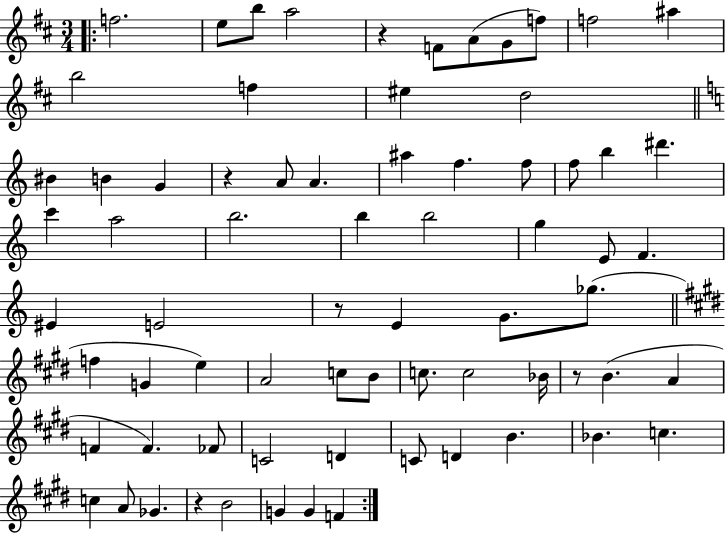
{
  \clef treble
  \numericTimeSignature
  \time 3/4
  \key d \major
  \repeat volta 2 { \bar ".|:" f''2. | e''8 b''8 a''2 | r4 f'8 a'8( g'8 f''8) | f''2 ais''4 | \break b''2 f''4 | eis''4 d''2 | \bar "||" \break \key a \minor bis'4 b'4 g'4 | r4 a'8 a'4. | ais''4 f''4. f''8 | f''8 b''4 dis'''4. | \break c'''4 a''2 | b''2. | b''4 b''2 | g''4 e'8 f'4. | \break eis'4 e'2 | r8 e'4 g'8. ges''8.( | \bar "||" \break \key e \major f''4 g'4 e''4) | a'2 c''8 b'8 | c''8. c''2 bes'16 | r8 b'4.( a'4 | \break f'4 f'4.) fes'8 | c'2 d'4 | c'8 d'4 b'4. | bes'4. c''4. | \break c''4 a'8 ges'4. | r4 b'2 | g'4 g'4 f'4 | }
}